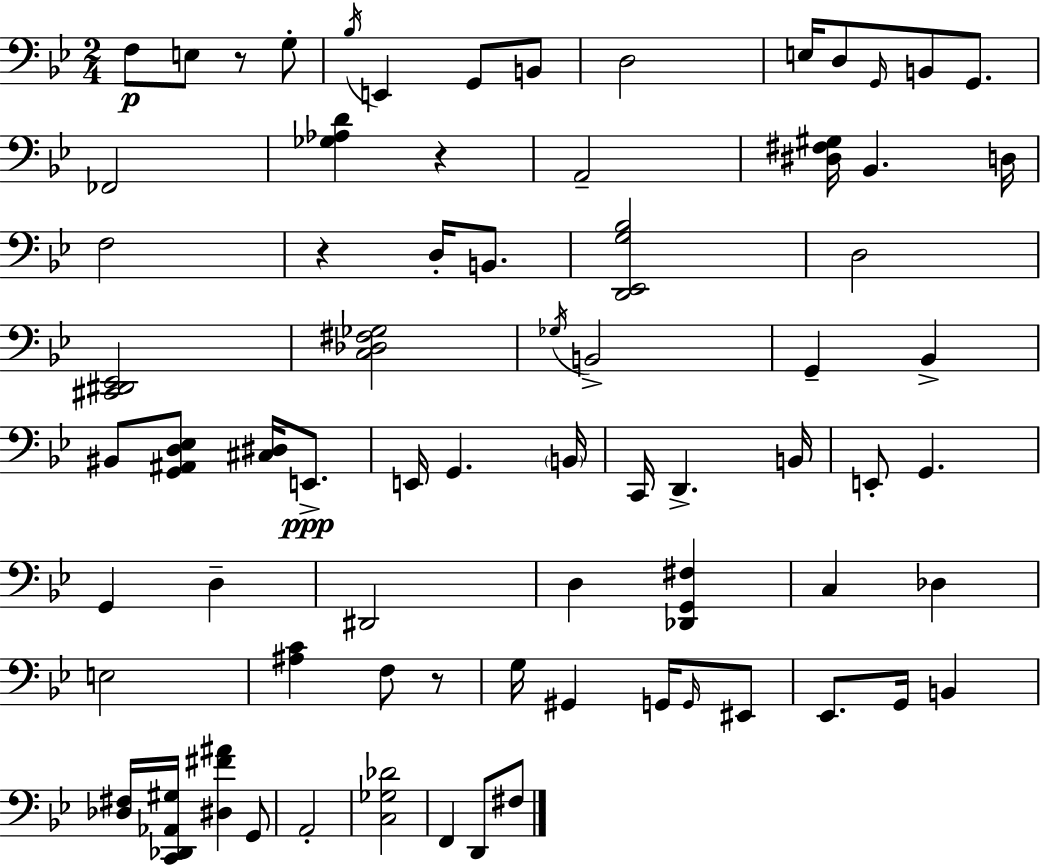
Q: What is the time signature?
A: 2/4